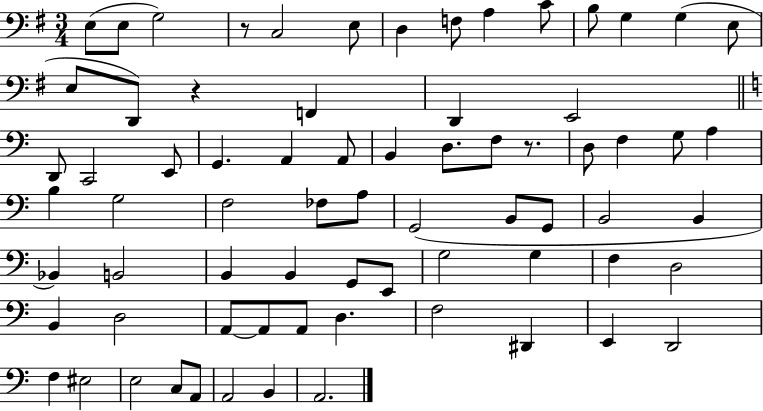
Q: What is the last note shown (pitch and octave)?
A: A2